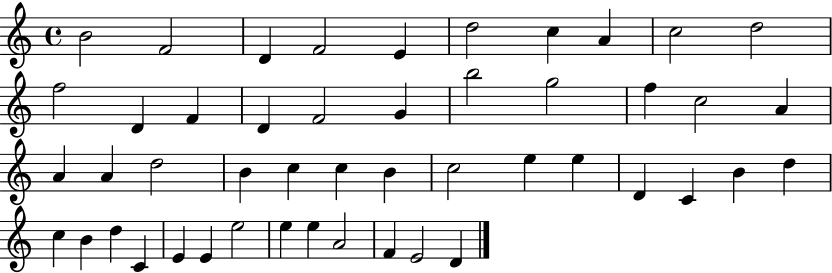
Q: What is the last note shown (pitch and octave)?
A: D4